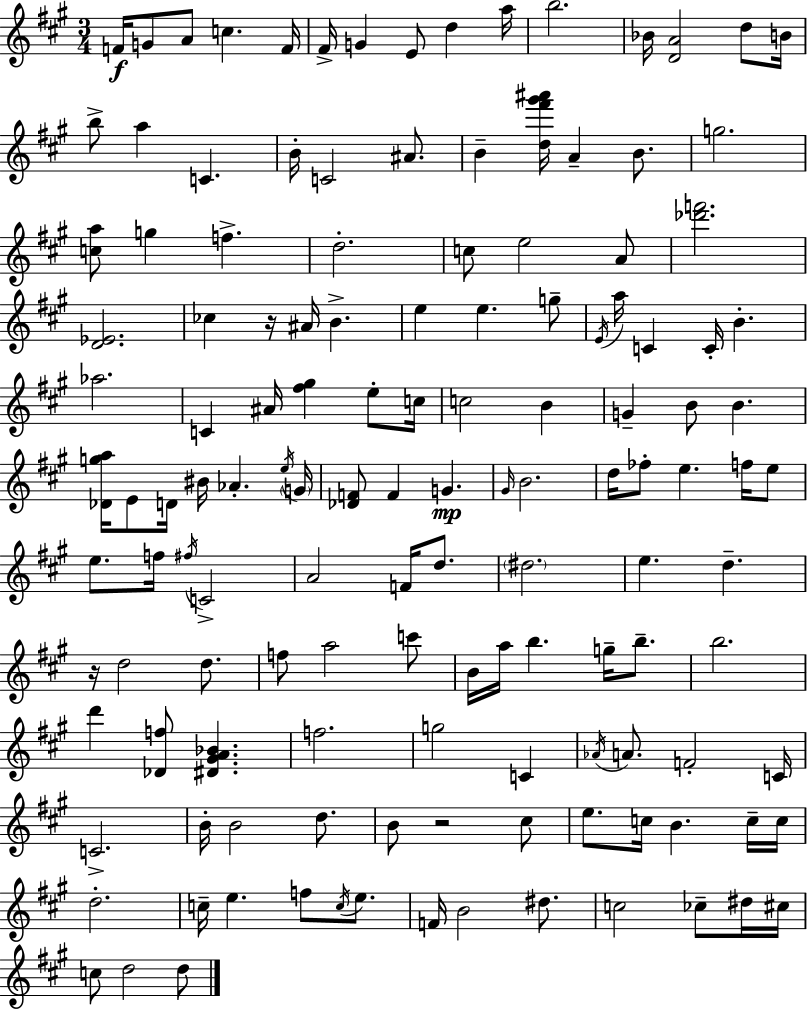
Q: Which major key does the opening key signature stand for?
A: A major